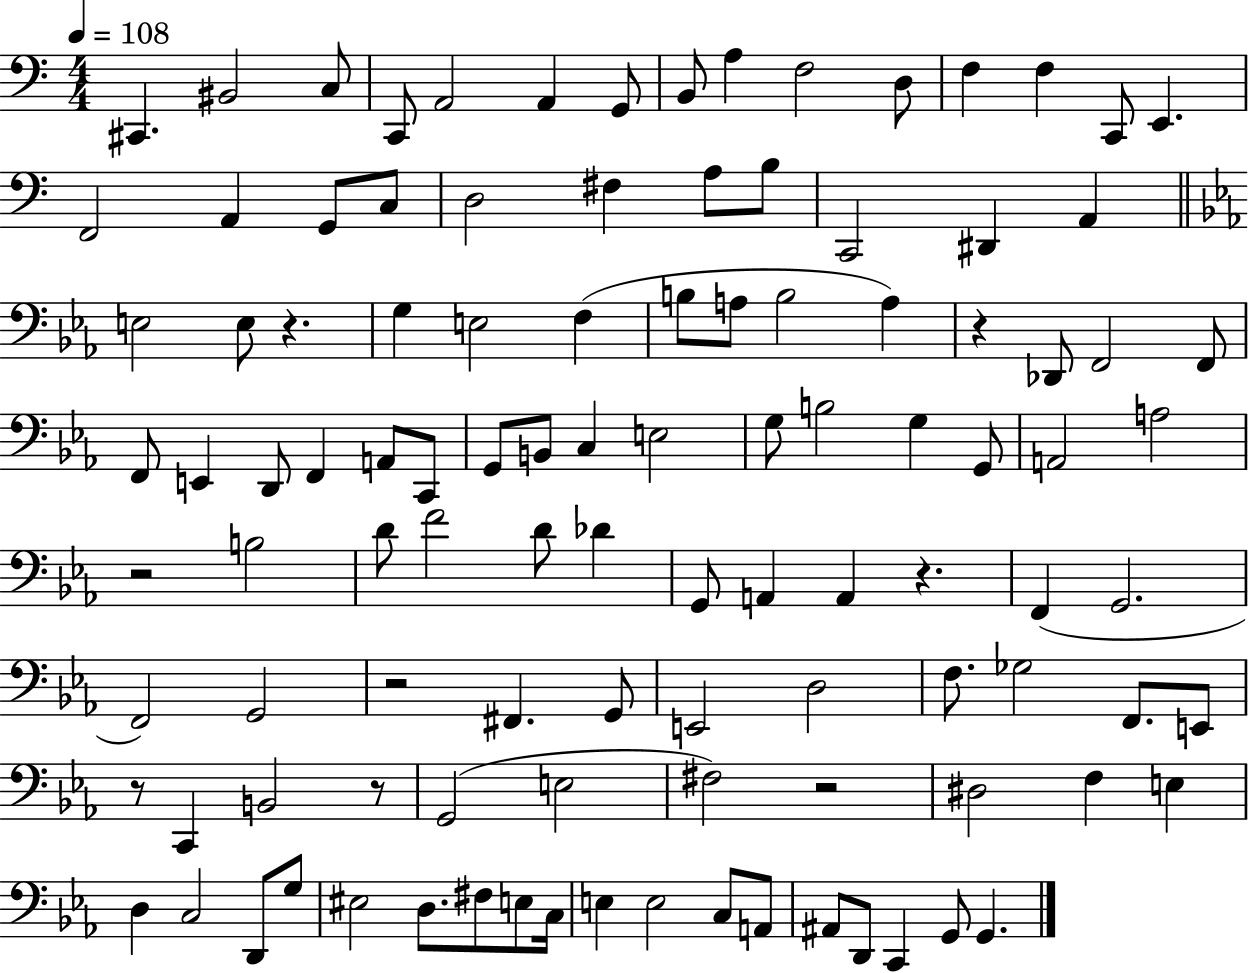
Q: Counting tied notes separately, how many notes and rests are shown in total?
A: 108